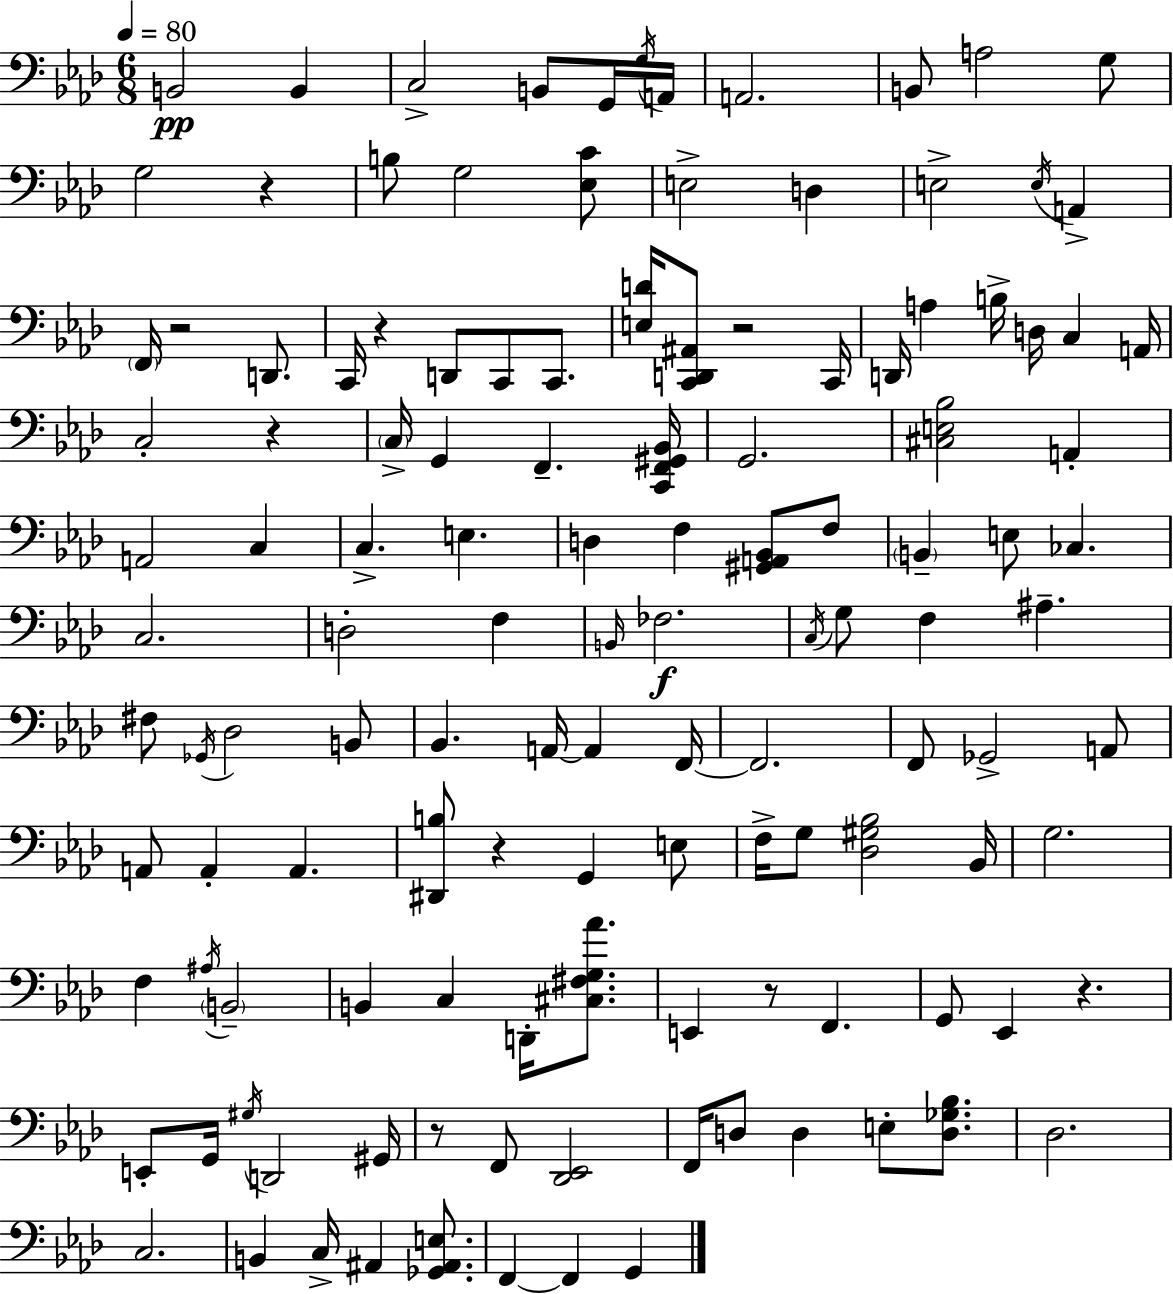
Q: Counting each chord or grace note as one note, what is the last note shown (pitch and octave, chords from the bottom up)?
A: G2